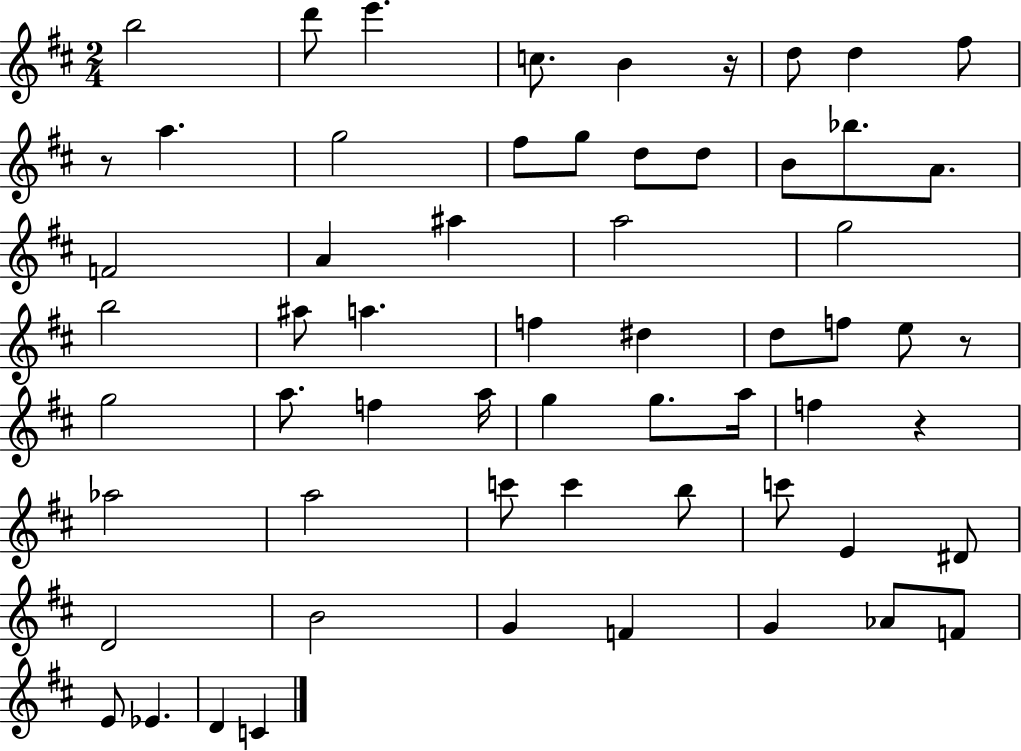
{
  \clef treble
  \numericTimeSignature
  \time 2/4
  \key d \major
  b''2 | d'''8 e'''4. | c''8. b'4 r16 | d''8 d''4 fis''8 | \break r8 a''4. | g''2 | fis''8 g''8 d''8 d''8 | b'8 bes''8. a'8. | \break f'2 | a'4 ais''4 | a''2 | g''2 | \break b''2 | ais''8 a''4. | f''4 dis''4 | d''8 f''8 e''8 r8 | \break g''2 | a''8. f''4 a''16 | g''4 g''8. a''16 | f''4 r4 | \break aes''2 | a''2 | c'''8 c'''4 b''8 | c'''8 e'4 dis'8 | \break d'2 | b'2 | g'4 f'4 | g'4 aes'8 f'8 | \break e'8 ees'4. | d'4 c'4 | \bar "|."
}